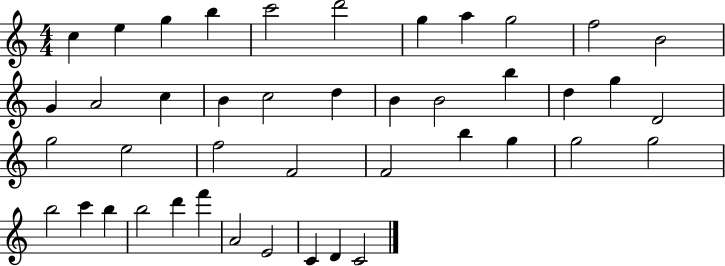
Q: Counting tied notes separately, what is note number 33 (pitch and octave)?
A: B5